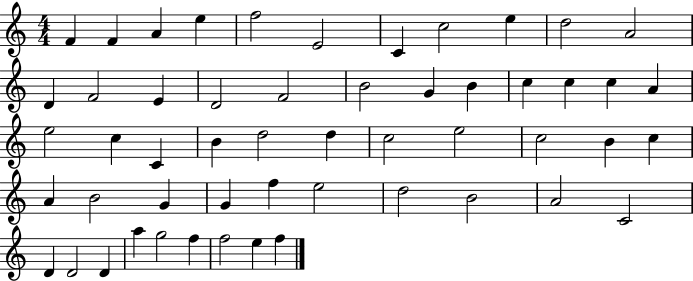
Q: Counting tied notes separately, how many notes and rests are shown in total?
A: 53